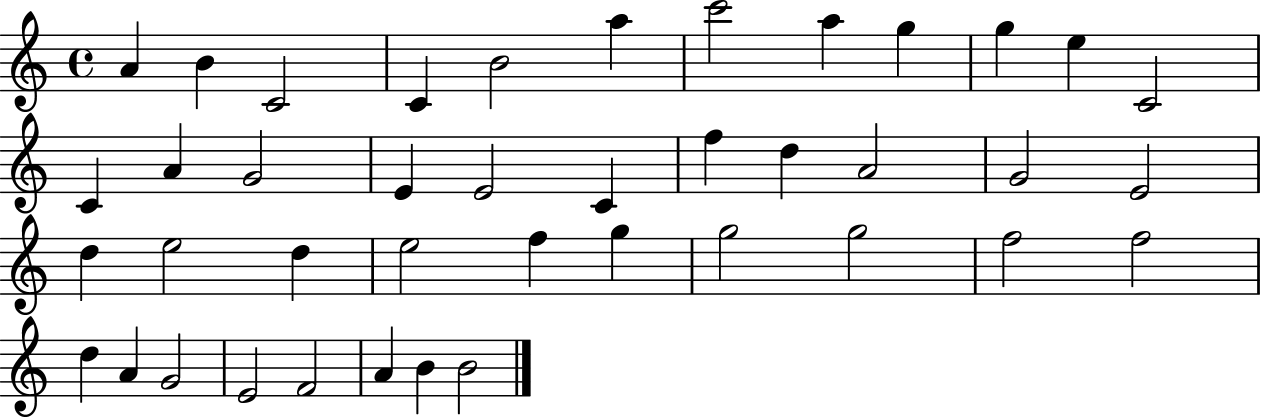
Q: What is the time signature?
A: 4/4